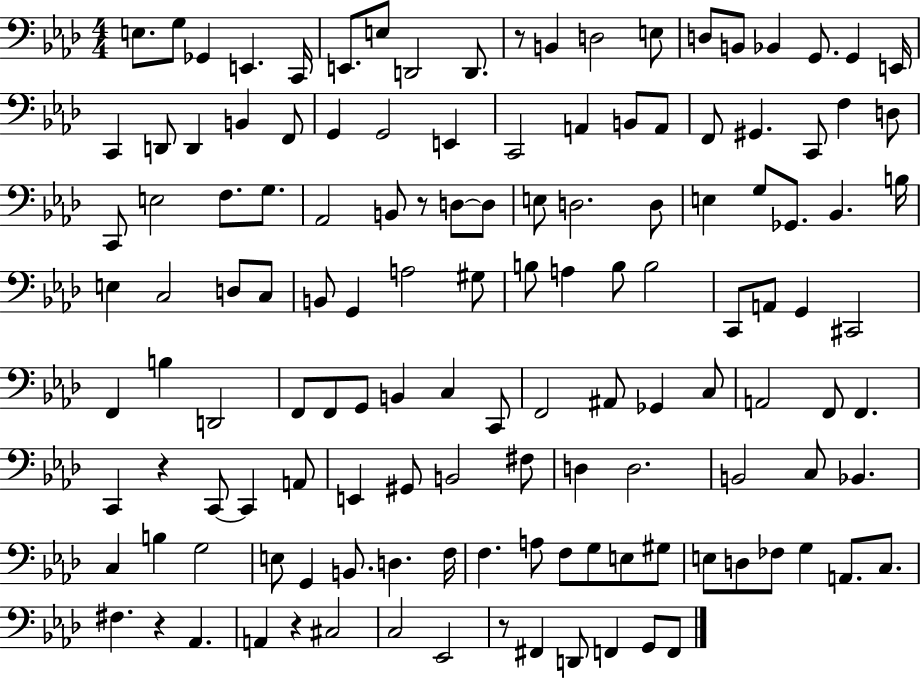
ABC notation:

X:1
T:
M:4/4
L:1/8
K:Ab clef=bass
=E,3/2 G, _G,,2 =E,,3 C,,/2 | =E,,3/2 =E, =D,,4 =D,,3/2 | z =B,,2 =D,4 =E, | =D, =B,, _B,,2 G,,3/2 G,,2 =E,,/2 |
C,,2 =D,, =D,,2 =B,,2 F,, | G,,2 G,,4 =E,,2 | C,,4 =A,,2 =B,, =A,, | F,, ^G,,3 C,, F,2 =D, |
C,, =E,4 F,3/2 G,3/2 | A,,4 =B,, z =D,- =D, | =E, =D,6 =D, | =E,2 G, _G,,3/2 B,,3 =B,/2 |
=E,2 C,4 =D, C, | =B,, G,,2 =A,4 ^G, | =B, =A,2 =B, =B,4 | C,, =A,, G,,2 ^C,,4 |
F,,2 =B,2 =D,,4 | F,, F,, G,, =B,,2 C,2 C,, | F,,4 ^A,, _G,,2 C, | =A,,4 F,, F,,3 |
C,,2 z2 C,,- C,,2 =A,, | =E,,2 ^G,, =B,,4 ^F, | =D,2 =D,6 | =B,,4 C, _B,,3 |
C,2 =B,2 G,4 | =E, G,,2 =B,,3/2 =D,3 F,/2 | F,3 =A, F, G, =E, ^G, | =E, =D, _F, G,2 =A,,3/2 C,3/2 |
^F,3 z2 A,,3 | =A,,2 z2 ^C,4 | C,4 E,,4 | z ^F,,2 =D,, =F,,2 G,, =F,, |]